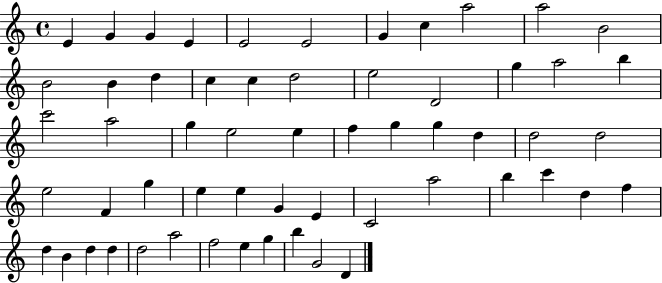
X:1
T:
M:C
L:1/8
K:C
E2 G2 G2 E2 | E4 E4 | G2 c2 a4 | a4 B4 |
B4 B2 d2 | c2 c2 d4 | e4 D4 | g2 a4 b2 |
c'4 a4 | g2 e4 e2 | f2 g2 g2 d2 | d4 d4 |
e4 F2 g2 | e2 e2 G2 E2 | C4 a4 | b2 c'2 d2 f2 |
d2 B2 d2 d2 | d4 a4 | f4 e2 g2 | b2 G4 D2 |]